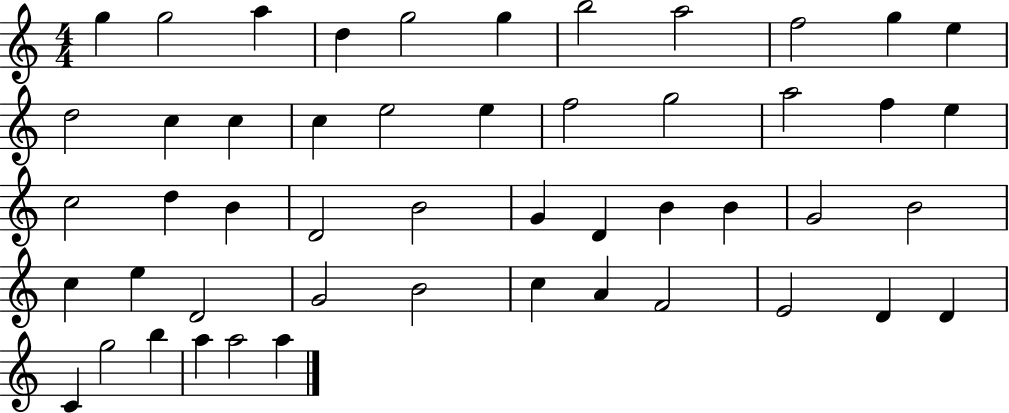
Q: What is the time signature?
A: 4/4